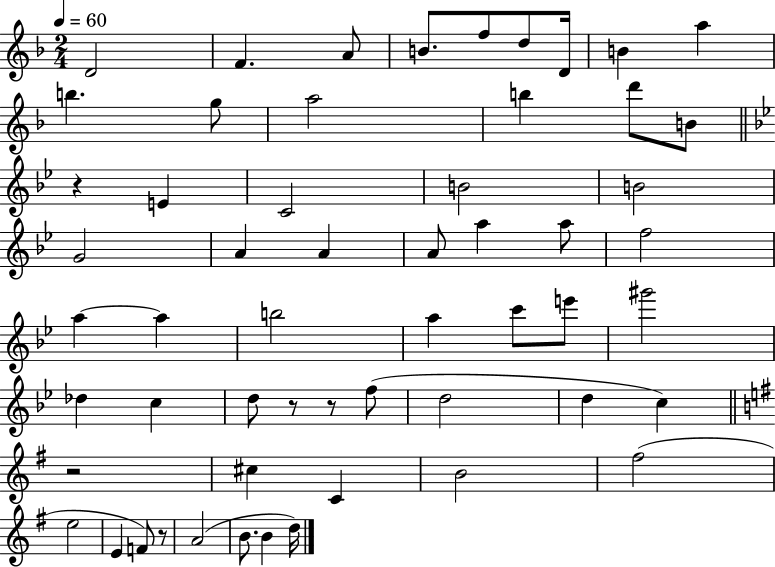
D4/h F4/q. A4/e B4/e. F5/e D5/e D4/s B4/q A5/q B5/q. G5/e A5/h B5/q D6/e B4/e R/q E4/q C4/h B4/h B4/h G4/h A4/q A4/q A4/e A5/q A5/e F5/h A5/q A5/q B5/h A5/q C6/e E6/e G#6/h Db5/q C5/q D5/e R/e R/e F5/e D5/h D5/q C5/q R/h C#5/q C4/q B4/h F#5/h E5/h E4/q F4/e R/e A4/h B4/e. B4/q D5/s